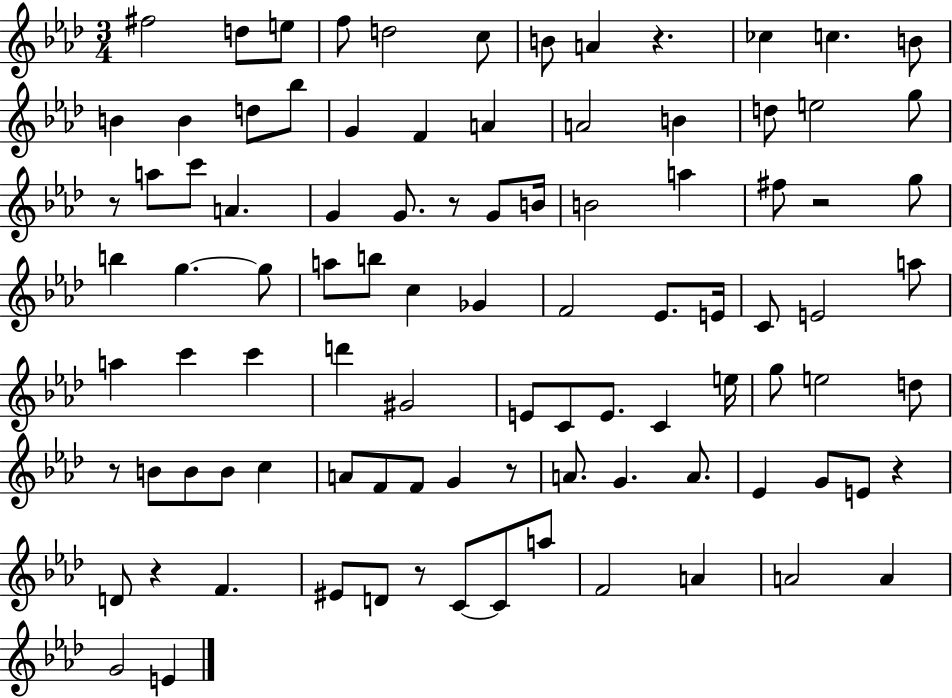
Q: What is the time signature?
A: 3/4